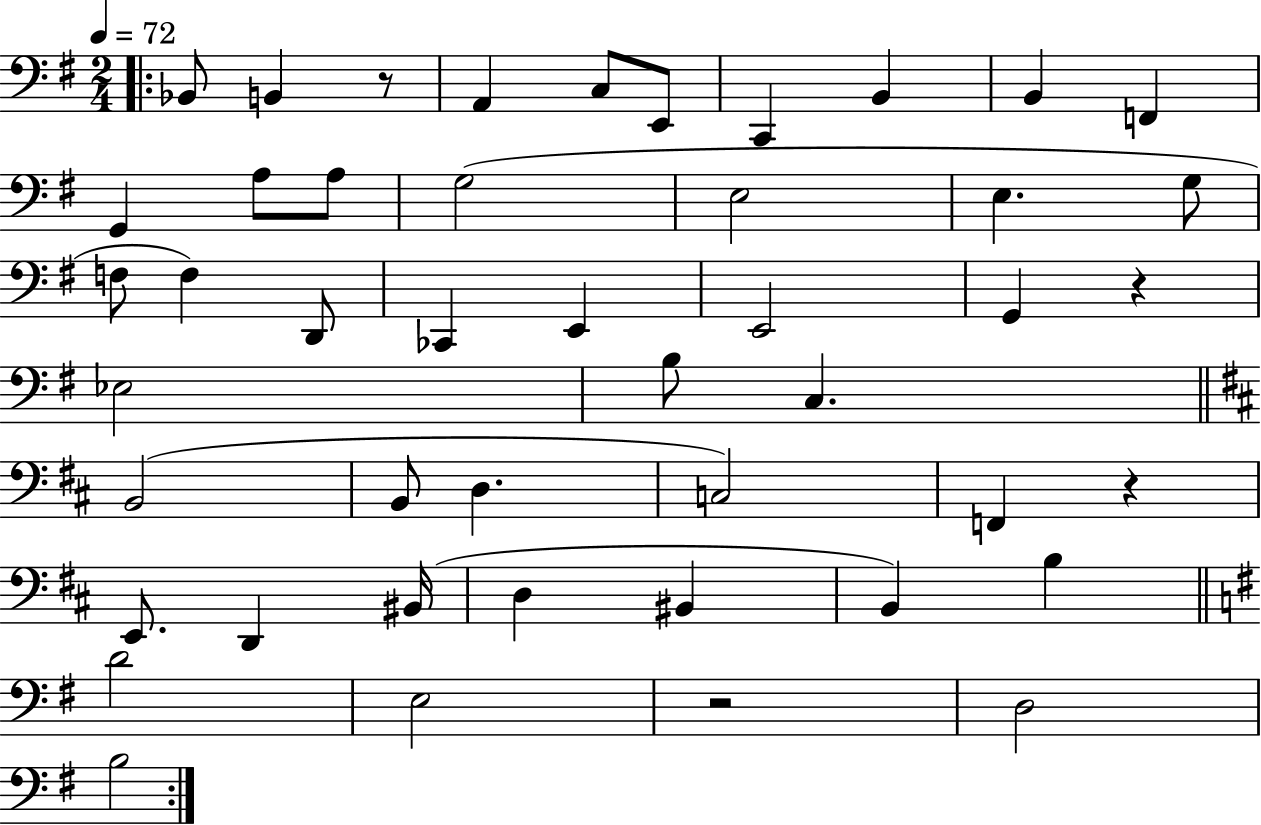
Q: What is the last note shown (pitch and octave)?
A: B3